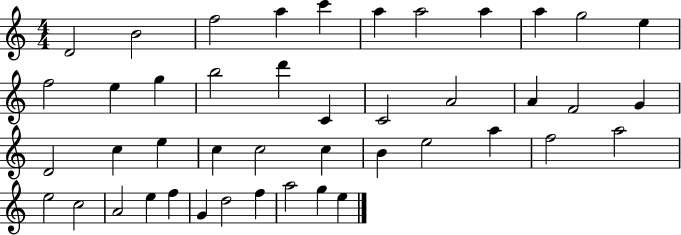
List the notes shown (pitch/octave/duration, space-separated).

D4/h B4/h F5/h A5/q C6/q A5/q A5/h A5/q A5/q G5/h E5/q F5/h E5/q G5/q B5/h D6/q C4/q C4/h A4/h A4/q F4/h G4/q D4/h C5/q E5/q C5/q C5/h C5/q B4/q E5/h A5/q F5/h A5/h E5/h C5/h A4/h E5/q F5/q G4/q D5/h F5/q A5/h G5/q E5/q